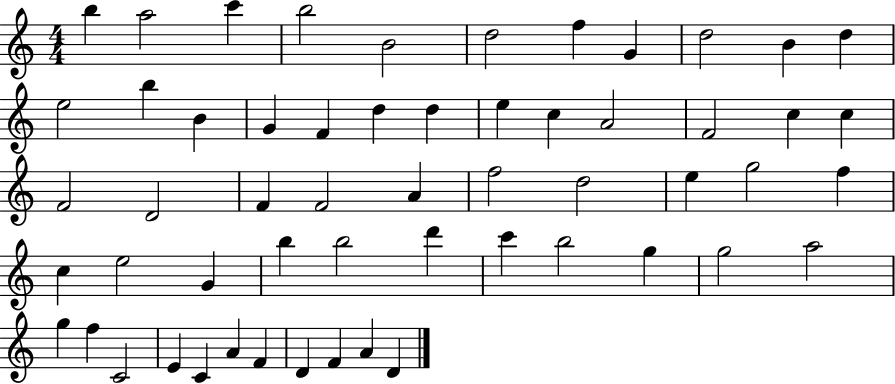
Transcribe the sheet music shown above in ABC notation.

X:1
T:
M:4/4
L:1/8
K:C
b2 a4 c'2 | b4 B4 | d4 f2 G2 | d4 B2 d2 |
e4 b2 B2 | G2 F2 d2 d2 | e2 c2 A4 | F4 c2 c2 |
F4 D4 | F2 F4 A2 | f4 d4 | e2 g4 f2 |
c2 e4 G2 | b2 b4 d'2 | c'2 b4 g2 | g4 a4 |
g2 f2 C4 | E2 C2 A2 F2 | D2 F2 A2 D2 |]